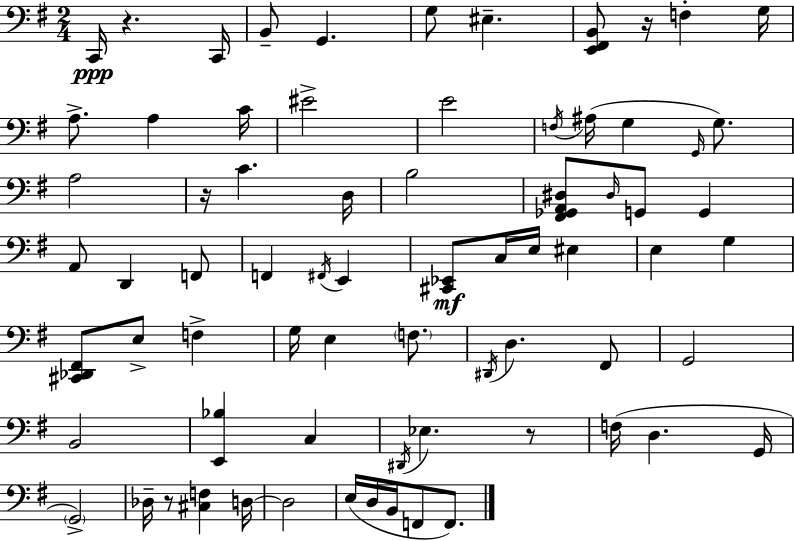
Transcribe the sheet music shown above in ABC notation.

X:1
T:
M:2/4
L:1/8
K:Em clef=bass
!ppp!C,,/2 z3 C,,/2 | !tenuto!B,, G,,3 | G, !tenuto!^E,3 | [E,,F,,B,,] z/2 .=F,2 G,/2 |
!accent!A,3/2 A,2 C/2 | !accent!^E4 | E4 | {/=F,/2} (^A,/2 G,2 {G,,/2} G,3/2) |
A,4 | z/2 C3 D,/2 | B,4 | [F,,_G,,A,,^D,] {^D,/2} =G,, =G,,2 |
A,, D,,2 =F,, | =F,,2 {/^F,,/2} E,,2 | !mf![^C,,_E,,] =C,/2 =E,/2 ^E,2 | E,2 G,2 |
[^C,,_D,,F,,] !accent!E, !accent!=F,2 | G,/2 E,2 =F,3/2 | {/^D,,/2} =D,3 F,, | G,,4 |
B,,4 | [E,,_B,]2 C,2 | {/^D,,/2} _E,3 z | (=F,/2 D,3 G,,/2 |
!accent!G,,4) | !tenuto!_D,/2 z [^C,=F,]2 =D,/2- | D,4 | (E,/2 D,/2 B,,/2 =F,, =F,,3/2) |]